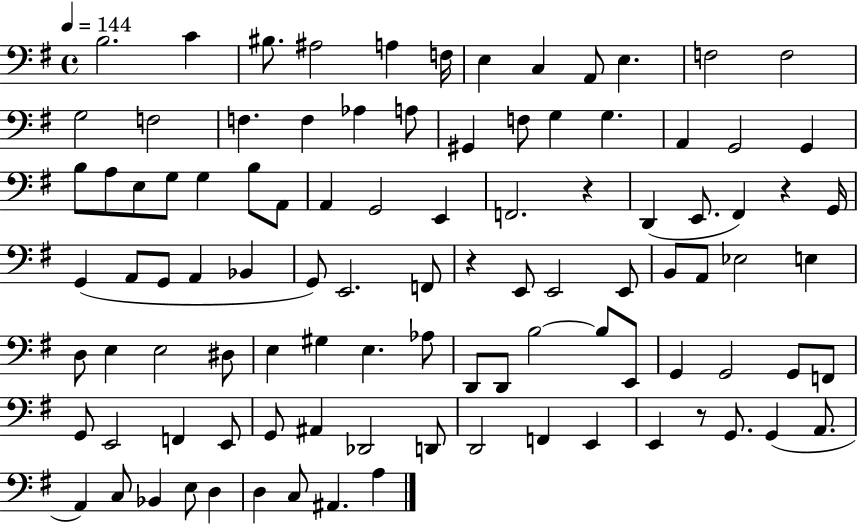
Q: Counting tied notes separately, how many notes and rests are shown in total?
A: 100